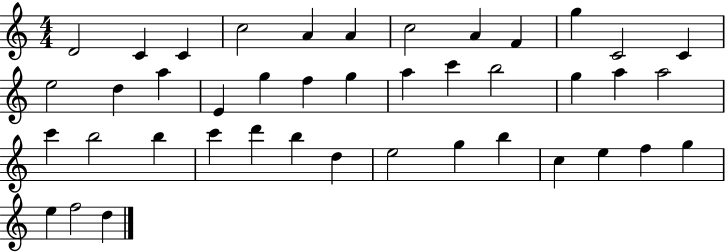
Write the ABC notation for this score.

X:1
T:
M:4/4
L:1/8
K:C
D4 C2 C2 | c4 A2 A2 | c4 A2 F2 | g2 C4 C2 |
e4 d2 a2 | E2 g2 f2 g2 | a2 c'2 b4 | g2 a2 a4 |
c'2 b4 b2 | c'2 d'2 b2 d2 | e4 g2 b2 | c2 e2 f2 g2 |
e2 f4 d2 |]